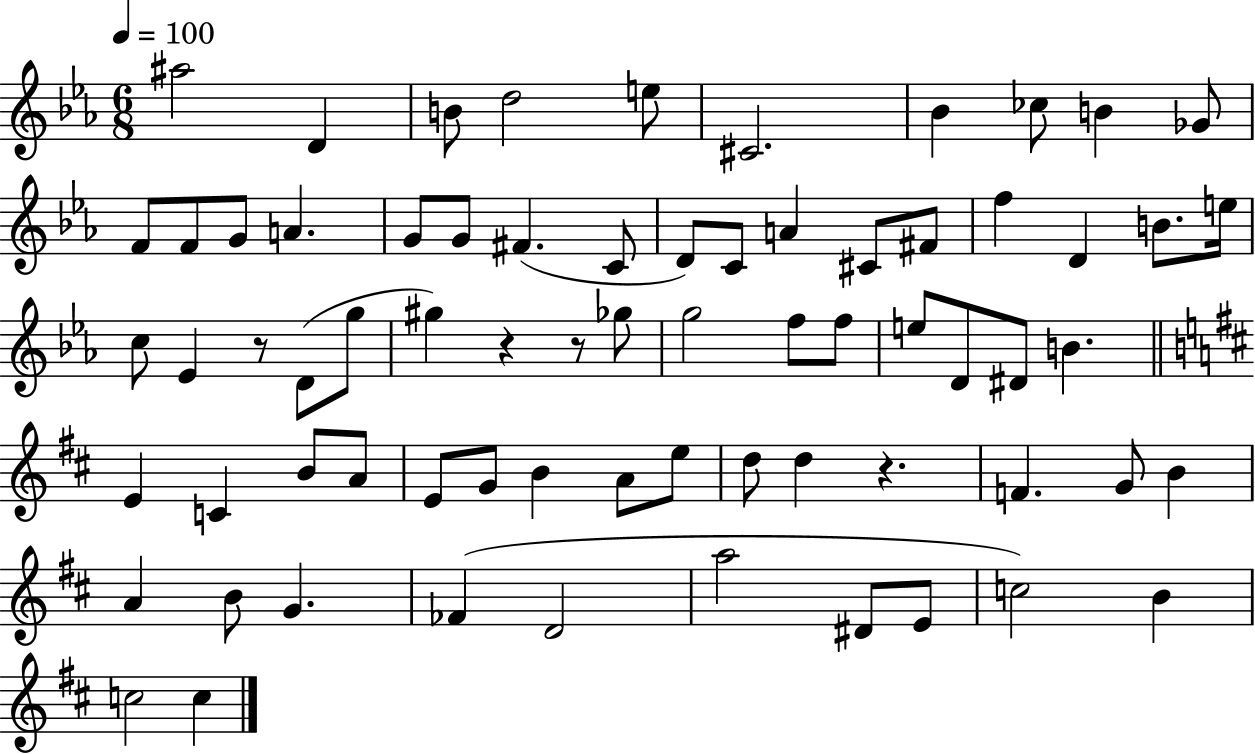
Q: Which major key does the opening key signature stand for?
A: Eb major